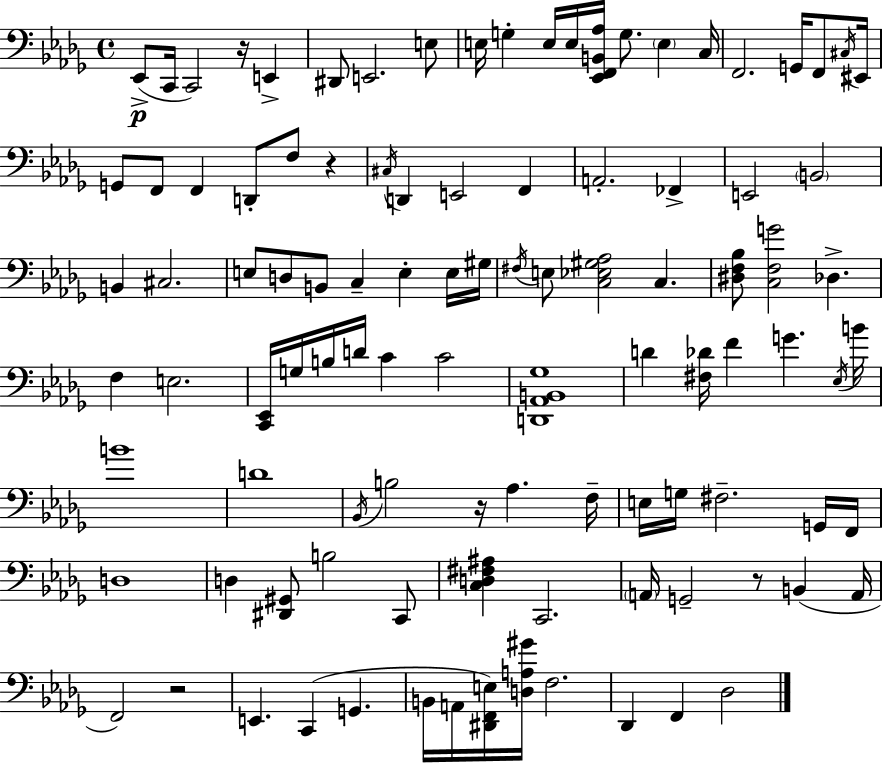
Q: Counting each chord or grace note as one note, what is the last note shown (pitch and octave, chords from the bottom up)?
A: Db3